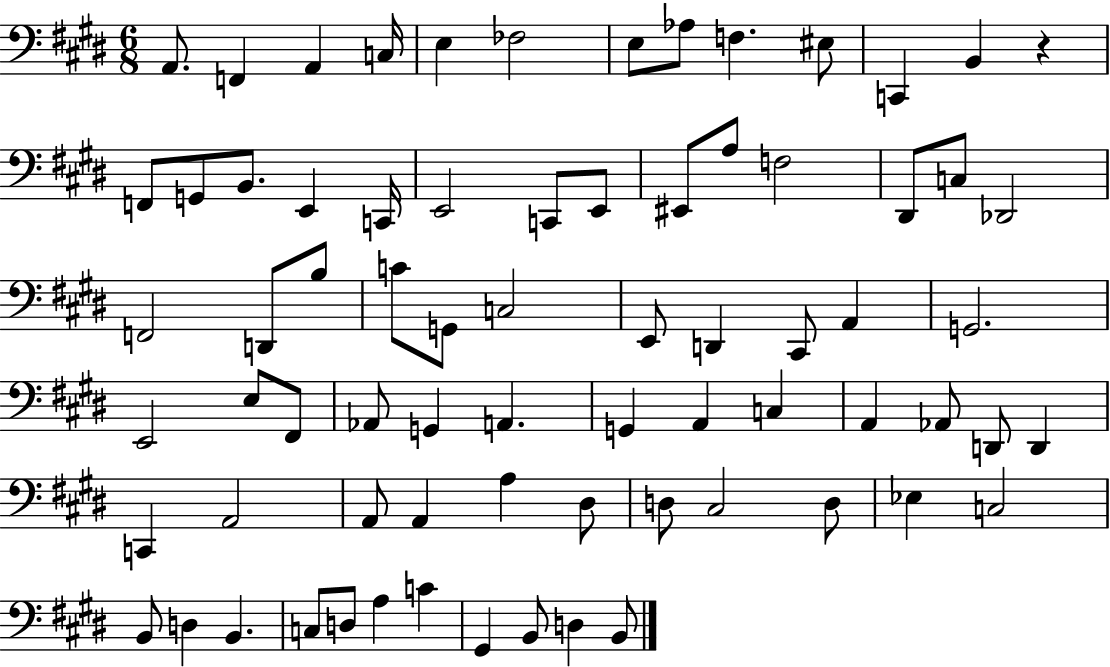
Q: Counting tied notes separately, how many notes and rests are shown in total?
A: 73